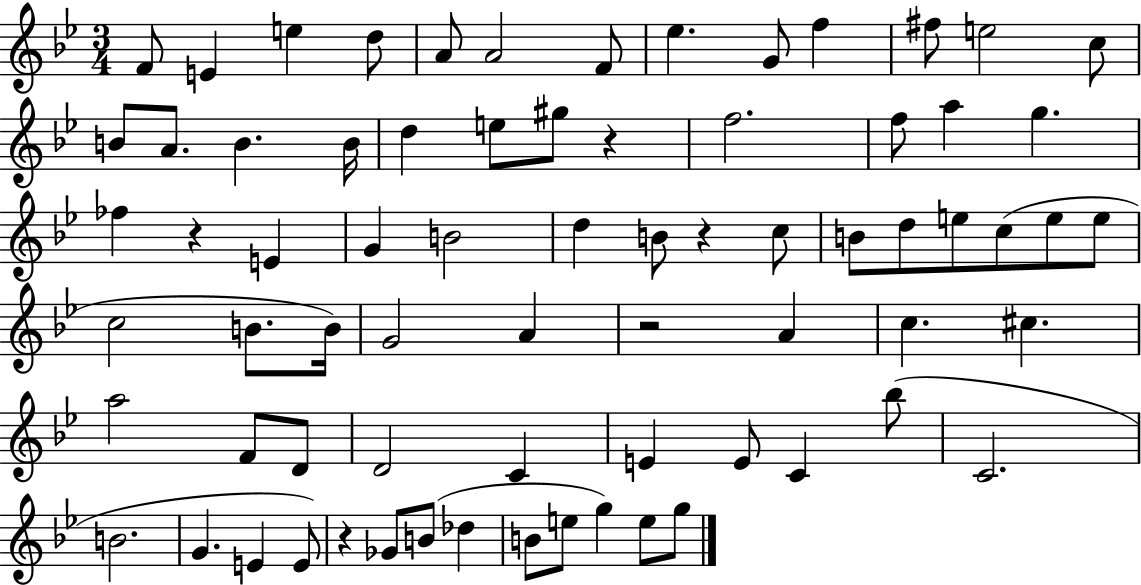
F4/e E4/q E5/q D5/e A4/e A4/h F4/e Eb5/q. G4/e F5/q F#5/e E5/h C5/e B4/e A4/e. B4/q. B4/s D5/q E5/e G#5/e R/q F5/h. F5/e A5/q G5/q. Fb5/q R/q E4/q G4/q B4/h D5/q B4/e R/q C5/e B4/e D5/e E5/e C5/e E5/e E5/e C5/h B4/e. B4/s G4/h A4/q R/h A4/q C5/q. C#5/q. A5/h F4/e D4/e D4/h C4/q E4/q E4/e C4/q Bb5/e C4/h. B4/h. G4/q. E4/q E4/e R/q Gb4/e B4/e Db5/q B4/e E5/e G5/q E5/e G5/e